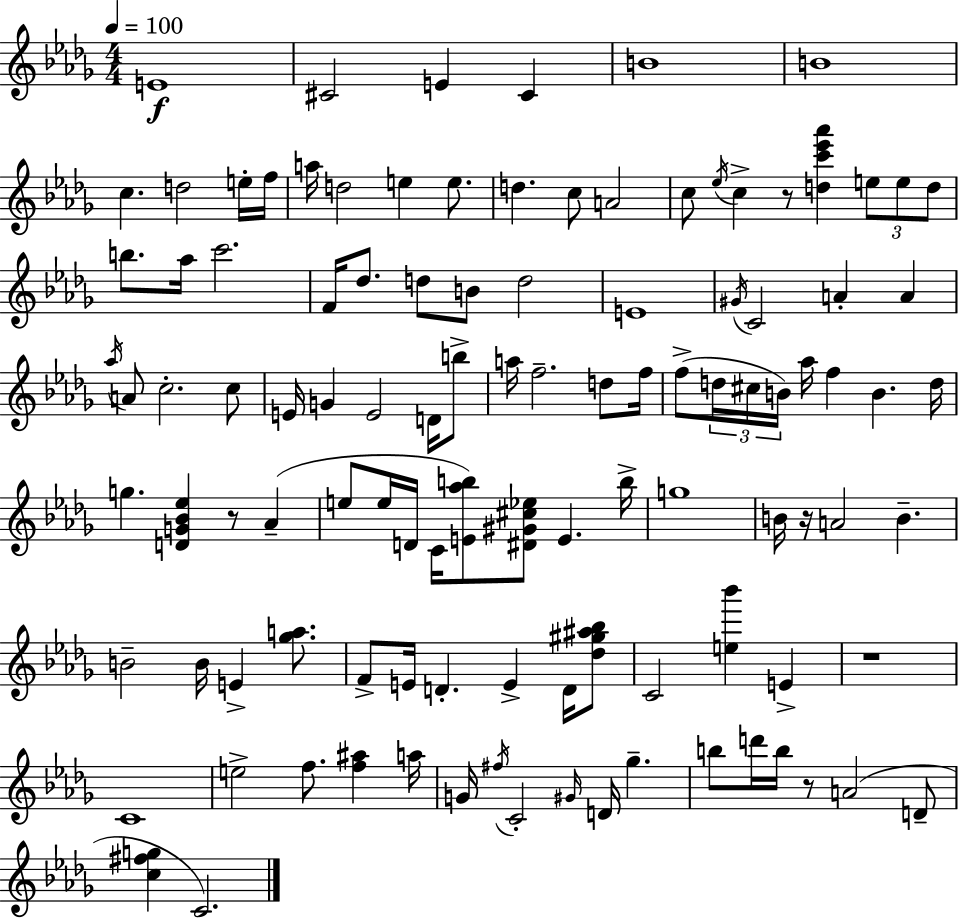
E4/w C#4/h E4/q C#4/q B4/w B4/w C5/q. D5/h E5/s F5/s A5/s D5/h E5/q E5/e. D5/q. C5/e A4/h C5/e {Eb5/s} C5/q R/e [D5,C6,Eb6,Ab6]/q 3(E5/e E5/e D5/e) B5/e. Ab5/s C6/h. F4/s Db5/e. D5/e B4/e D5/h E4/w {G#4/s} C4/h A4/q A4/q {Ab5/s} A4/e C5/h. C5/e E4/s G4/q E4/h D4/s B5/e A5/s F5/h. D5/e F5/s F5/e 3(D5/s C#5/s B4/s) Ab5/s F5/q B4/q. D5/s G5/q. [D4,G4,Bb4,Eb5]/q R/e Ab4/q E5/e E5/s D4/s C4/s [E4,Ab5,B5]/e [D#4,G#4,C#5,Eb5]/e E4/q. B5/s G5/w B4/s R/s A4/h B4/q. B4/h B4/s E4/q [Gb5,A5]/e. F4/e E4/s D4/q. E4/q D4/s [Db5,G#5,A#5,Bb5]/e C4/h [E5,Bb6]/q E4/q R/w C4/w E5/h F5/e. [F5,A#5]/q A5/s G4/s {F#5/s} C4/h {G#4/s} D4/s Gb5/q. B5/e D6/s B5/s R/e A4/h D4/e [C5,F#5,G5]/q C4/h.